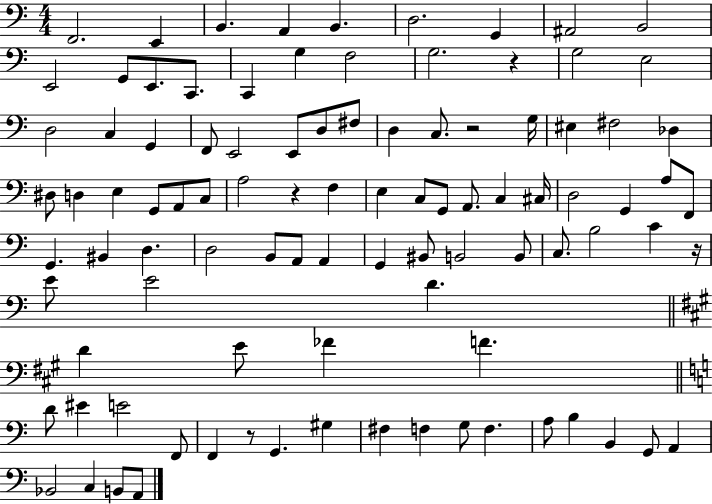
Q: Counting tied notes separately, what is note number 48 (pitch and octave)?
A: D3